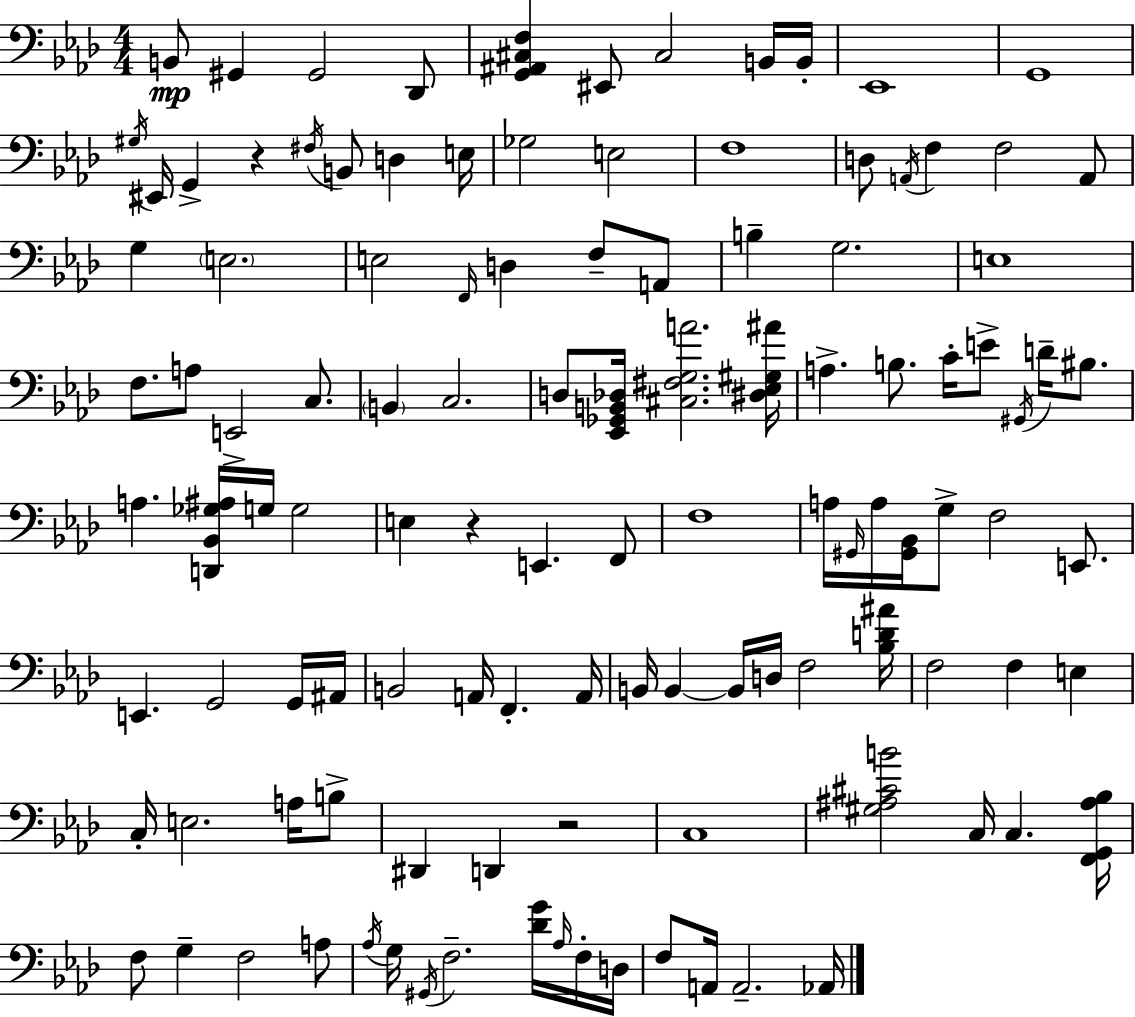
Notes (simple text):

B2/e G#2/q G#2/h Db2/e [G2,A#2,C#3,F3]/q E#2/e C#3/h B2/s B2/s Eb2/w G2/w {G#3/s} E#2/s G2/q R/q {F#3/s} B2/e D3/q E3/s Gb3/h E3/h F3/w D3/e {A2/s} F3/q F3/h A2/e G3/q E3/h. E3/h {F2/s} D3/q F3/e A2/e B3/q G3/h. E3/w F3/e. A3/e E2/h C3/e. B2/q C3/h. D3/e [Eb2,Gb2,B2,Db3]/s [C#3,F#3,G3,A4]/h. [D#3,Eb3,G#3,A#4]/s A3/q. B3/e. C4/s E4/e {G#2/s} D4/s B#3/e. A3/q. [D2,Bb2,Gb3,A#3]/s G3/s G3/h E3/q R/q E2/q. F2/e F3/w A3/s {G#2/s} A3/s [G#2,Bb2]/s G3/e F3/h E2/e. E2/q. G2/h G2/s A#2/s B2/h A2/s F2/q. A2/s B2/s B2/q B2/s D3/s F3/h [Bb3,D4,A#4]/s F3/h F3/q E3/q C3/s E3/h. A3/s B3/e D#2/q D2/q R/h C3/w [G#3,A#3,C#4,B4]/h C3/s C3/q. [F2,G2,A#3,Bb3]/s F3/e G3/q F3/h A3/e {Ab3/s} G3/s {G#2/s} F3/h. [Db4,G4]/s {Ab3/s} F3/s D3/s F3/e A2/s A2/h. Ab2/s